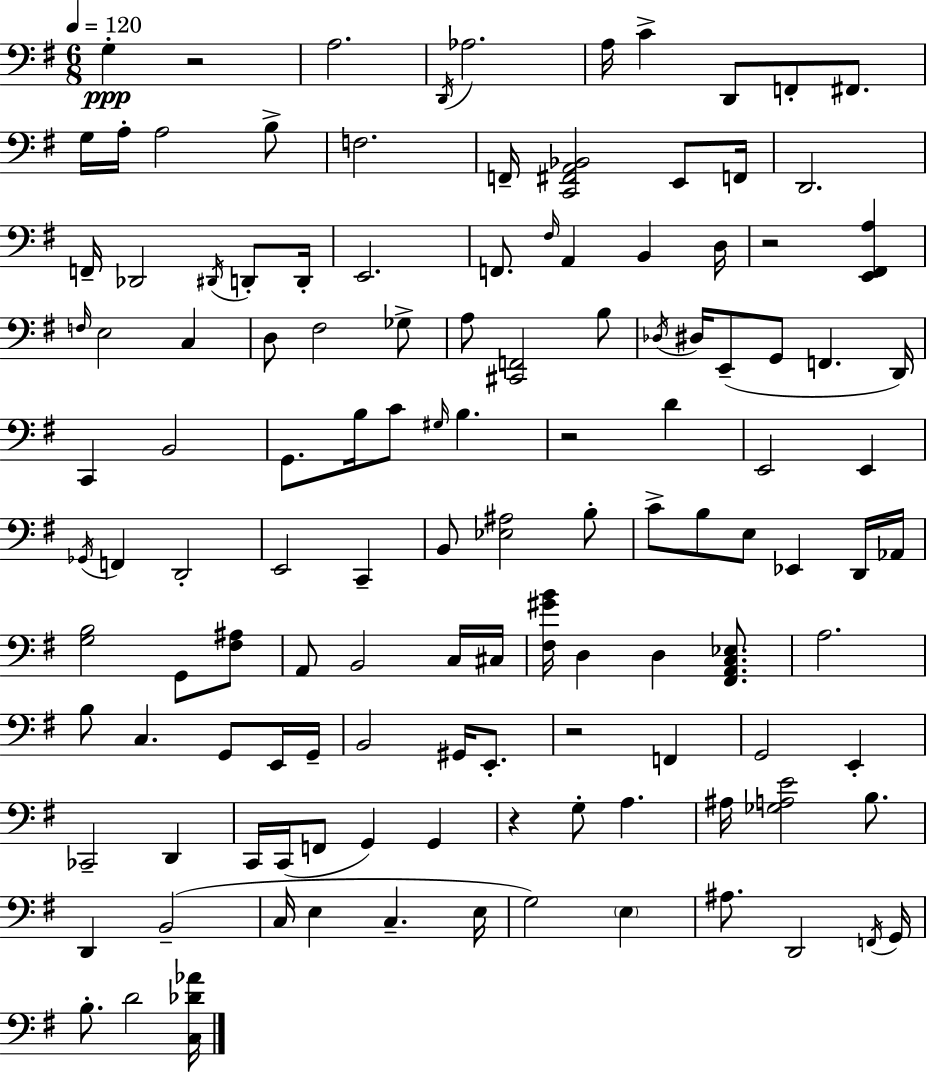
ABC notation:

X:1
T:
M:6/8
L:1/8
Q:1/4=120
K:Em clef=bass
!ppp!.G,2 z4 | A,6 | {/D,,/2} _A,6 | A,/2 !accent!C2 D,, .=F,, ^F,,3/2 |
G,/2 .A,/2 A,4 !accent!B, | =F,6 | !tenuto!=F,,/2 [C,,^F,,A,,_B,,]4 E,, =F,,/2 | D,,6 |
!tenuto!=F,,/2 _D,,4 {/^D,,/2} .=D,, .=D,,/2 | E,,6 | =F,,3/2 {^F,/2} A,,2 B,,2 D,/2 | z4 [E,,F,,A,]2 |
{=F,/2} E,4 C,2 | D, F,4 !accent!_G, | A, [^C,,=F,,]4 B, | {/_D,/2} ^D,/2 (!tenuto!E,, G,, =F,,3 =D,,/2) |
C,,2 B,,4 | G,,3/2 B,/2 C {^G,/2} B,3 | z4 D2 | E,,4 E,,2 |
{/_G,,/2} =F,,2 .D,,4 | E,,4 !tenuto!C,,2 | B,, [_E,^A,]4 .B, | !accent!C B, E, _E,,2 D,,/2 _A,,/2 |
[G,B,]4 G,, [F,^A,] | A,, B,,4 C,/2 ^C,/2 | [F,^GB]/2 D,2 D,2 [F,,A,,C,_E,]3/2 | A,6 |
B, C,3 G,, E,,/2 !tenuto!G,,/2 | B,,4 ^G,,/2 .E,,3/2 | z4 =F,,2 | G,,4 .E,,2 |
!tenuto!_C,,4 D,,2 | C,,/2 (C,,/2 =F,, G,,2) G,,2 | z2 .G, A,3 | ^A,/2 [_G,=A,E]4 B,3/2 |
D,,2 (!tenuto!B,,4 | C,/2 E,2 !tenuto!C,3 E,/2 | G,4) E,2 | ^A,3/2 D,,4 {/=F,,/2} G,,/2 |
.B,3/2 D4 [C,_D_A]/2 |]